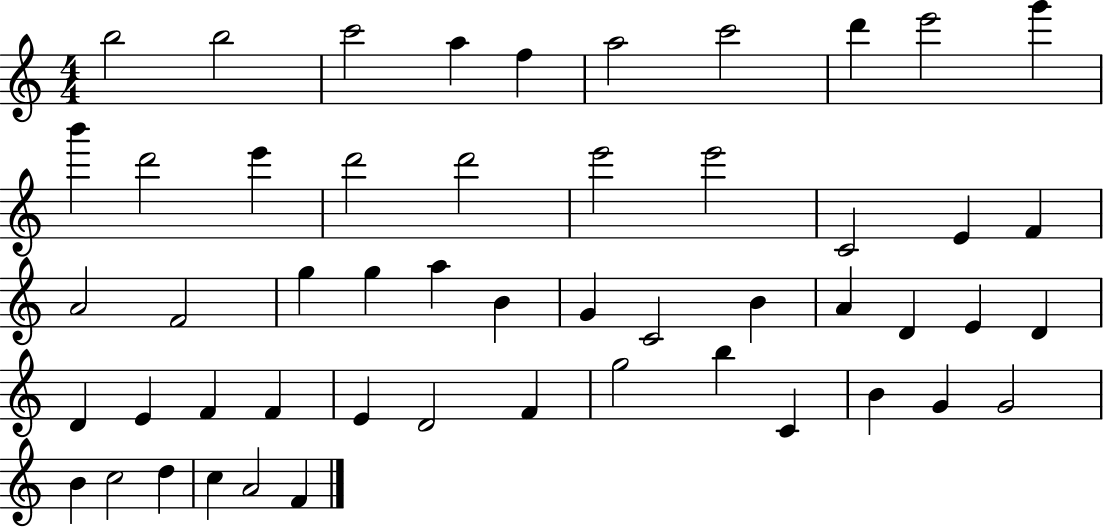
X:1
T:
M:4/4
L:1/8
K:C
b4 b4 | c'4 a2 f2 | a4 c'4 | d'2 e'4 g'2 |
b'2 d'4 e'2 | d'4 d'4 | e'4 e'4 | C4 E2 F2 |
A4 F4 | g2 g2 a2 B2 | G2 C4 B2 | A2 D2 E2 D2 |
D2 E2 F2 F2 | E2 D4 F2 | g4 b2 C2 | B2 G2 G4 |
B2 c4 d2 | c2 A4 F2 |]